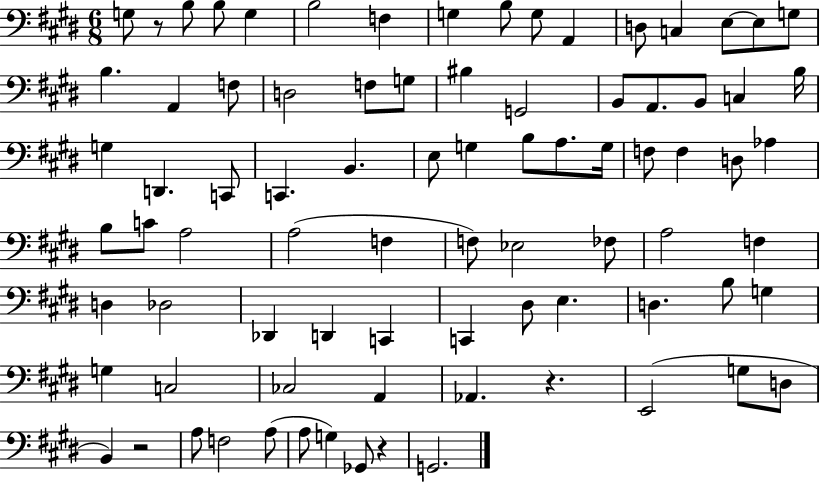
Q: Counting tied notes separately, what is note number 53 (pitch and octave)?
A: D3